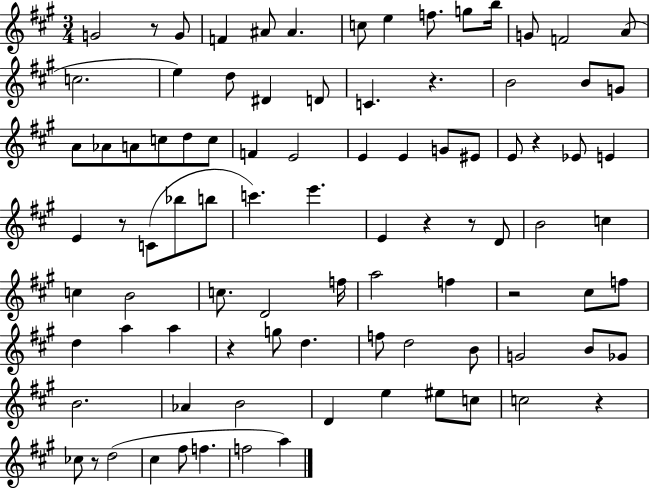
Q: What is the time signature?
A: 3/4